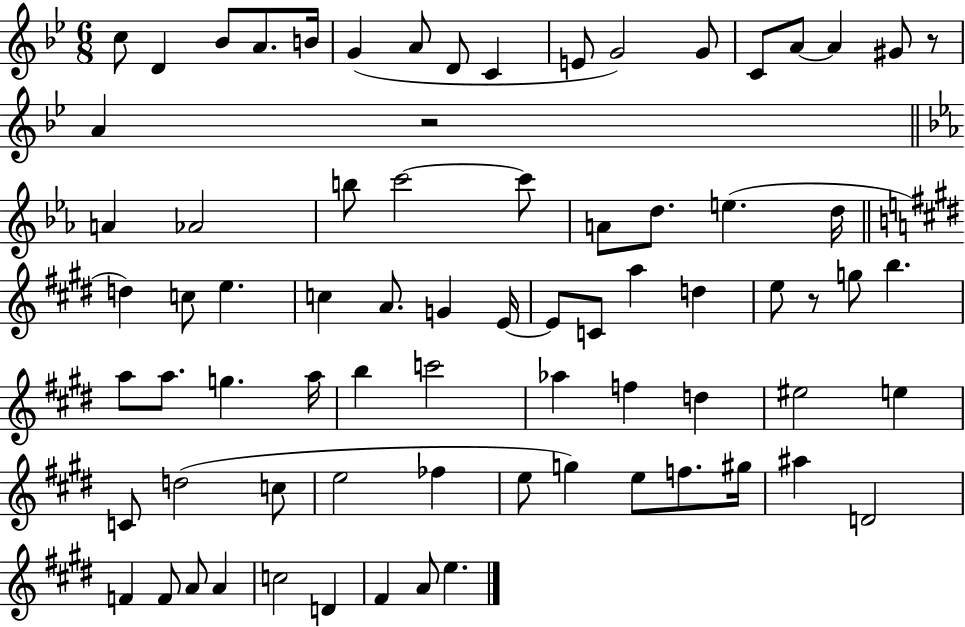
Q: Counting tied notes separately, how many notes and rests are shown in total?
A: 75